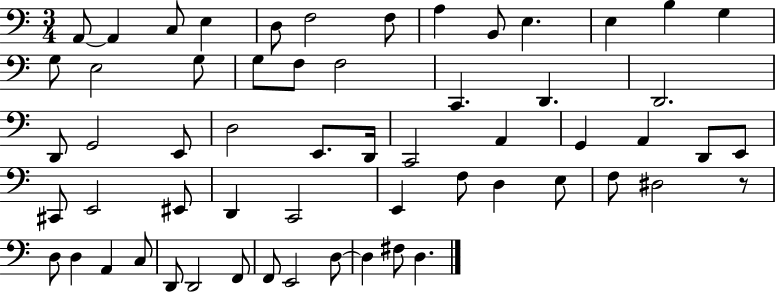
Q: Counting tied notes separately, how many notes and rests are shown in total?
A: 59